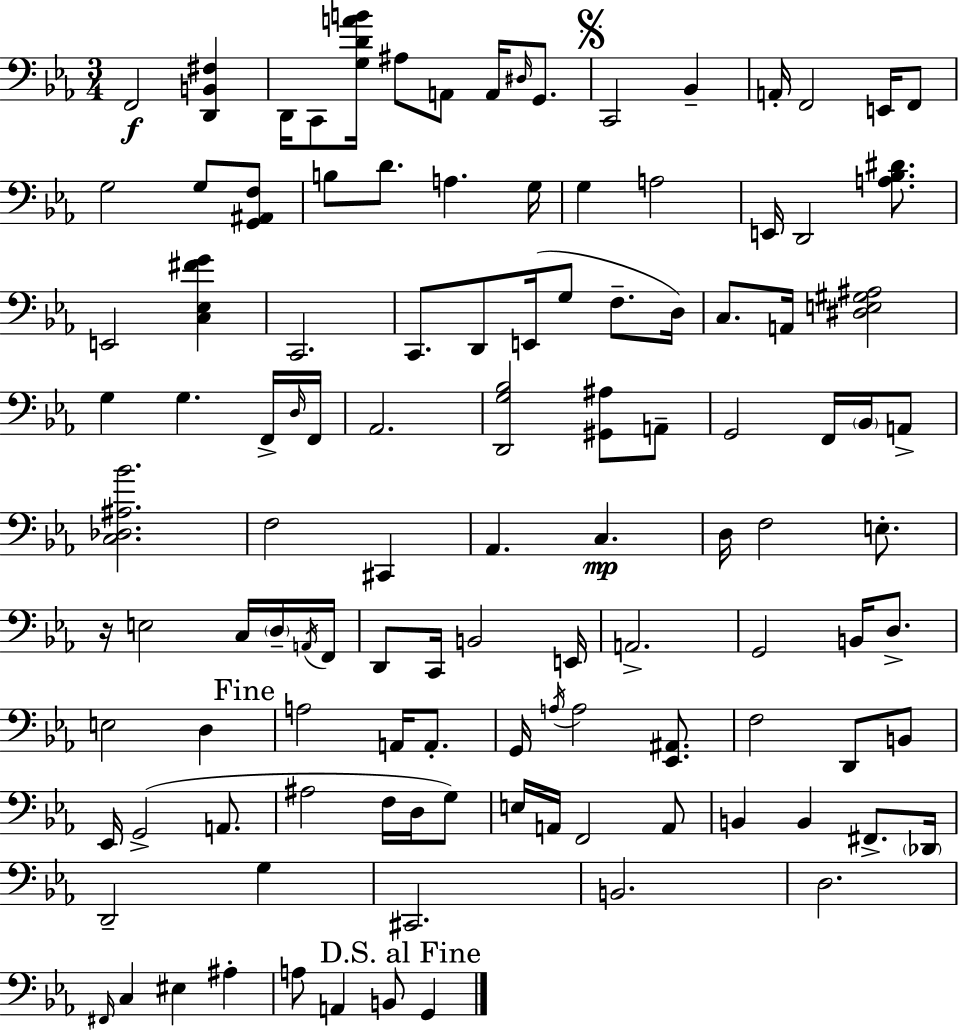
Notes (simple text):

F2/h [D2,B2,F#3]/q D2/s C2/e [G3,D4,A4,B4]/s A#3/e A2/e A2/s {D#3/s} G2/e. C2/h Bb2/q A2/s F2/h E2/s F2/e G3/h G3/e [G2,A#2,F3]/e B3/e D4/e. A3/q. G3/s G3/q A3/h E2/s D2/h [A3,Bb3,D#4]/e. E2/h [C3,Eb3,F#4,G4]/q C2/h. C2/e. D2/e E2/s G3/e F3/e. D3/s C3/e. A2/s [D#3,E3,G#3,A#3]/h G3/q G3/q. F2/s {D3/s} F2/s Ab2/h. [D2,G3,Bb3]/h [G#2,A#3]/e A2/e G2/h F2/s Bb2/s A2/e [C3,Db3,A#3,Bb4]/h. F3/h C#2/q Ab2/q. C3/q. D3/s F3/h E3/e. R/s E3/h C3/s D3/s {A2/s} F2/s D2/e C2/s B2/h E2/s A2/h. G2/h B2/s D3/e. E3/h D3/q A3/h A2/s A2/e. G2/s {A3/s} A3/h [Eb2,A#2]/e. F3/h D2/e B2/e Eb2/s G2/h A2/e. A#3/h F3/s D3/s G3/e E3/s A2/s F2/h A2/e B2/q B2/q F#2/e. Db2/s D2/h G3/q C#2/h. B2/h. D3/h. {F#2/s} C3/q E#3/q A#3/q A3/e A2/q B2/e G2/q